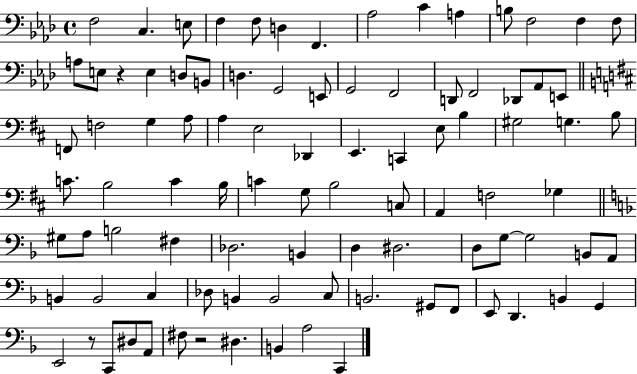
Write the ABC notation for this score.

X:1
T:
M:C
L:1/8
K:Ab clef=bass
F,4 C,3 =E, | F,2 F, =D,2 F,,3 | A,4 C2 =A,2 | =B, F,4 F,2 F, |
=A, =E, z2 =E,2 =D, =B,, | =D,3 G,,4 =E,, | G,,4 F,,4 | =D,, F,,4 _D,, A,, =E,, ||
K:D clef=bass
=F,, =F,4 G,2 A, | A,2 E,4 _D,,2 | E,,3 =C,,2 E, B,2 | ^G,4 =G,3 B, |
=C3/2 B,4 =C2 B,/2 | =C2 G, B,4 =C, | A,,2 =F,4 _G,2 ||
K:F clef=bass
^G, A, =B,4 ^F,2 | _D,6 =B,,2 | D,2 ^D,6 | D, G,- G,4 =B,, A,, |
=B,,2 =B,,4 C,2 | _D, =B,,2 =B,,4 C, | =B,,6 ^G,, F,, | E,, D,,3 =B,,2 G,,2 |
E,,4 z C,, ^D, A,, | ^F, z4 ^D,3 | =B,,2 A,4 C,,2 |]